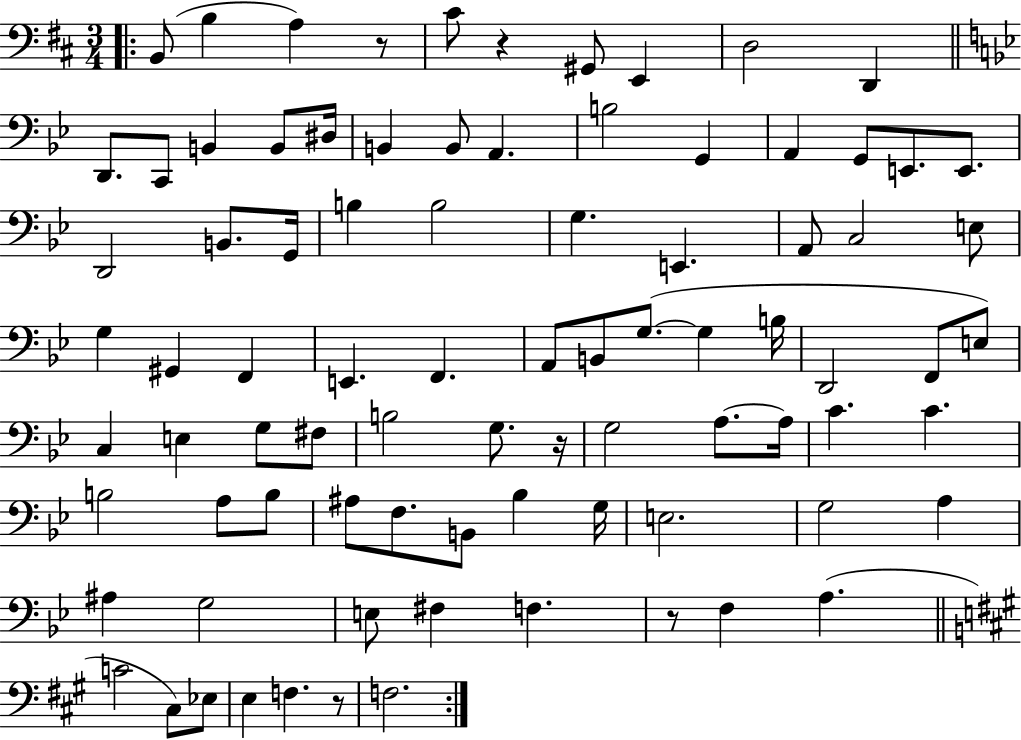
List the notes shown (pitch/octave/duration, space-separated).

B2/e B3/q A3/q R/e C#4/e R/q G#2/e E2/q D3/h D2/q D2/e. C2/e B2/q B2/e D#3/s B2/q B2/e A2/q. B3/h G2/q A2/q G2/e E2/e. E2/e. D2/h B2/e. G2/s B3/q B3/h G3/q. E2/q. A2/e C3/h E3/e G3/q G#2/q F2/q E2/q. F2/q. A2/e B2/e G3/e. G3/q B3/s D2/h F2/e E3/e C3/q E3/q G3/e F#3/e B3/h G3/e. R/s G3/h A3/e. A3/s C4/q. C4/q. B3/h A3/e B3/e A#3/e F3/e. B2/e Bb3/q G3/s E3/h. G3/h A3/q A#3/q G3/h E3/e F#3/q F3/q. R/e F3/q A3/q. C4/h C#3/e Eb3/e E3/q F3/q. R/e F3/h.